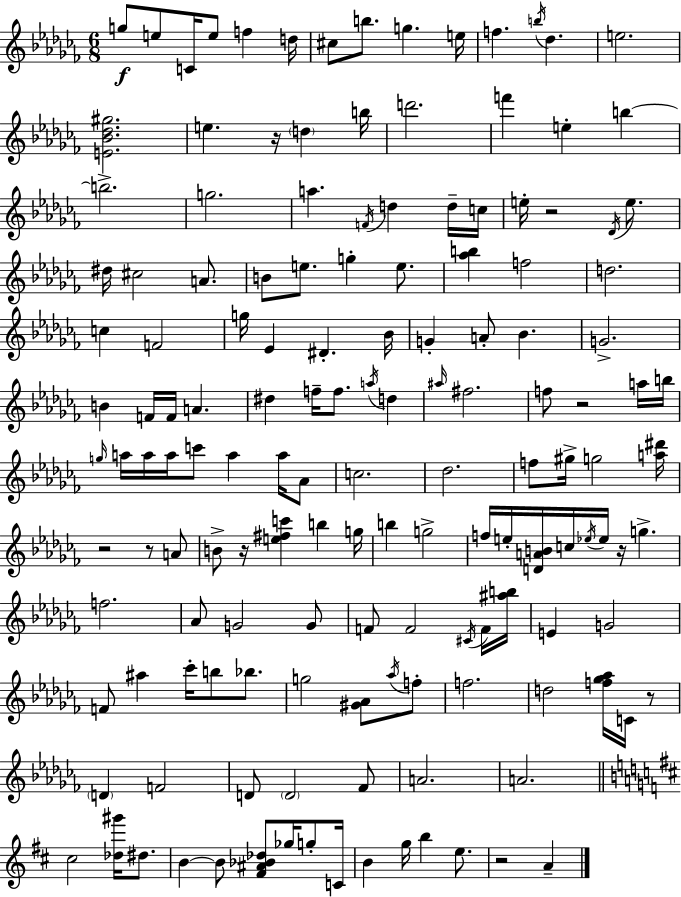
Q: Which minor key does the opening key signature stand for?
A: Ab minor